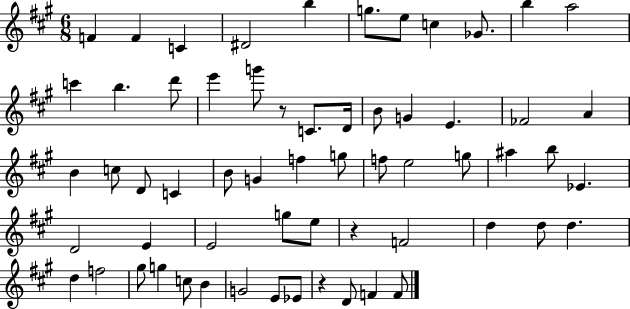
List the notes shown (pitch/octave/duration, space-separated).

F4/q F4/q C4/q D#4/h B5/q G5/e. E5/e C5/q Gb4/e. B5/q A5/h C6/q B5/q. D6/e E6/q G6/e R/e C4/e. D4/s B4/e G4/q E4/q. Fb4/h A4/q B4/q C5/e D4/e C4/q B4/e G4/q F5/q G5/e F5/e E5/h G5/e A#5/q B5/e Eb4/q. D4/h E4/q E4/h G5/e E5/e R/q F4/h D5/q D5/e D5/q. D5/q F5/h G#5/e G5/q C5/e B4/q G4/h E4/e Eb4/e R/q D4/e F4/q F4/e